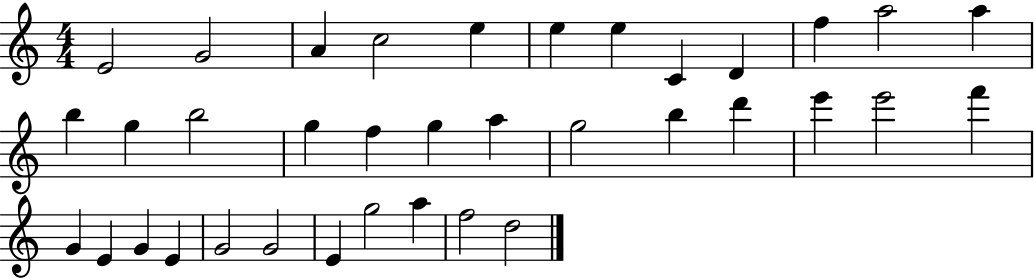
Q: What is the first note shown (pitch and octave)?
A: E4